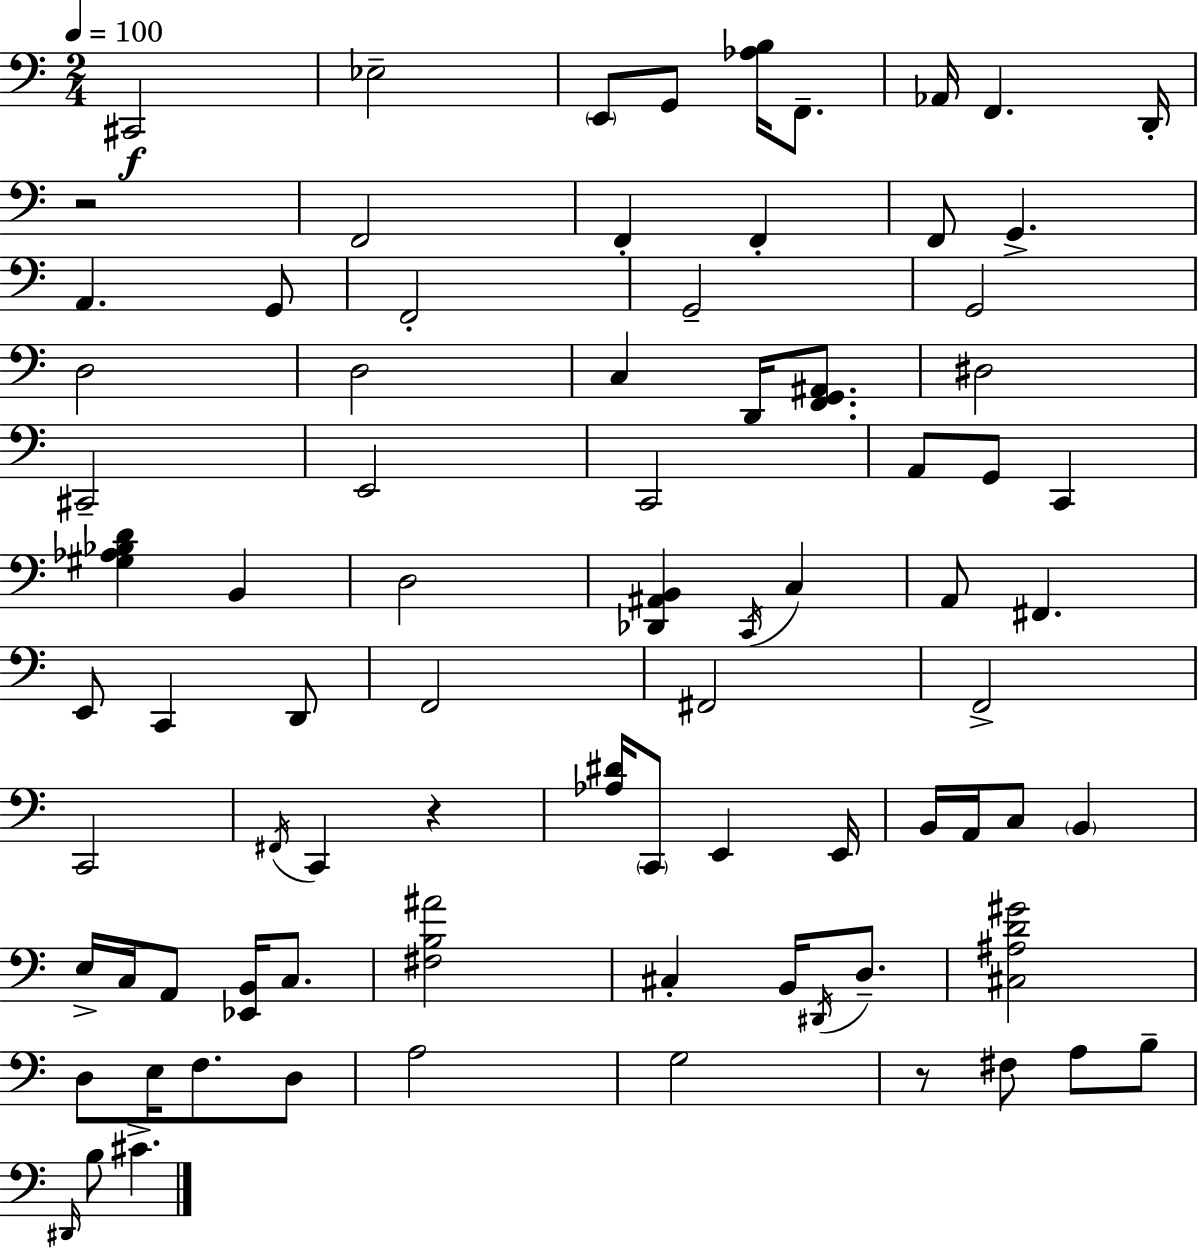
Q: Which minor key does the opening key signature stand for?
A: A minor